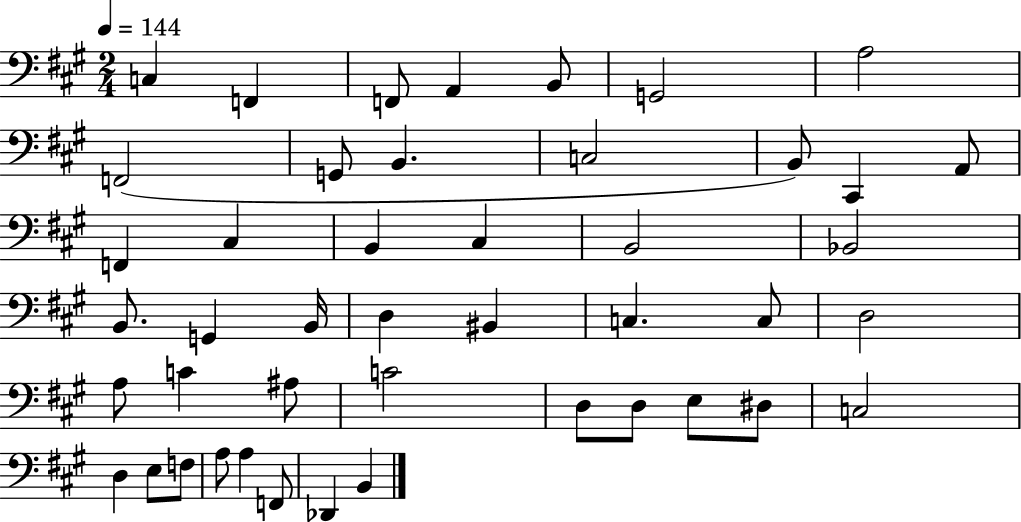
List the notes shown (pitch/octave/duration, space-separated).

C3/q F2/q F2/e A2/q B2/e G2/h A3/h F2/h G2/e B2/q. C3/h B2/e C#2/q A2/e F2/q C#3/q B2/q C#3/q B2/h Bb2/h B2/e. G2/q B2/s D3/q B#2/q C3/q. C3/e D3/h A3/e C4/q A#3/e C4/h D3/e D3/e E3/e D#3/e C3/h D3/q E3/e F3/e A3/e A3/q F2/e Db2/q B2/q